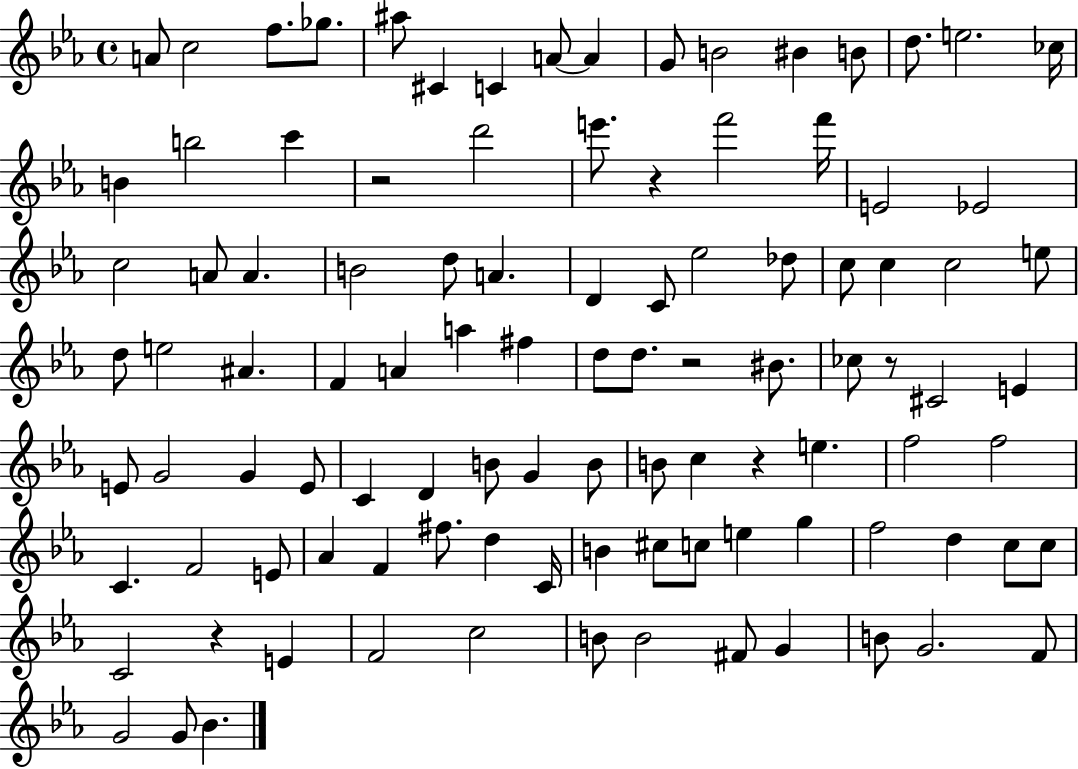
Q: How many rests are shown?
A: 6